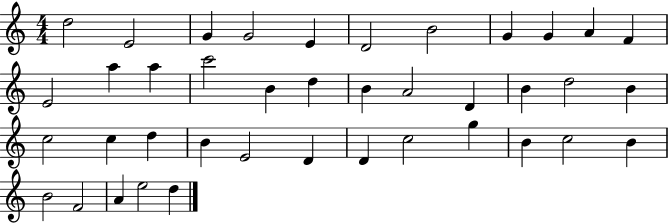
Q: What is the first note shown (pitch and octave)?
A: D5